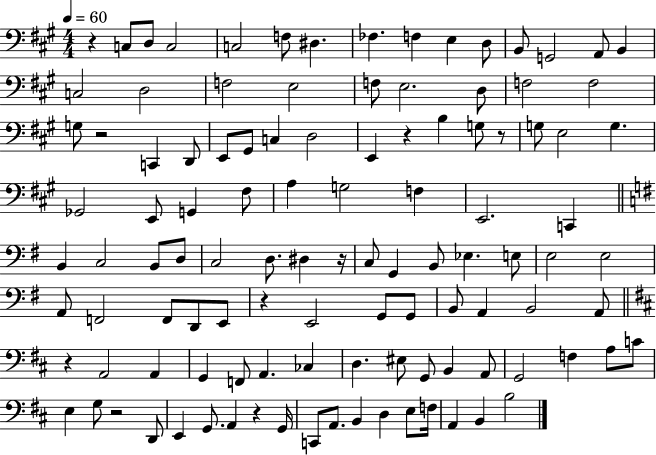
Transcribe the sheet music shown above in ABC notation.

X:1
T:
M:4/4
L:1/8
Q:1/4=60
K:A clef=bass
z2 =C, D, =C,4 | =C,4 =F, ^D,3 | _F,3 =F,2 E,2 D, | B,, =G,,4 A,, B,,2 |
=C,4 D,4 | =F,4 E,4 | =F, E,6 D, | =F,4 =F,4 |
=G, z4 =C,,2 D,, | E,, G,, =C,2 D,4 | E,,2 z2 B,2 =G, z | =G, E,4 =G,3 |
_G,,4 E,, =G,,2 F, | A,2 =G,4 =F,2 | E,,6 =C,,2 ||
K:G clef=bass
B,,2 C,4 B,, D, | C,4 D,3/2 ^D,2 z/2 | C, G,,2 B,, _E,3 =E, | E,4 E,4 |
A,, =F,,4 =F,, D,, E,, | z2 E,,4 G,, G,, | B,, A,,2 B,,4 A,, ||
K:Bm clef=bass
z2 A,,4 A,,2 | G,,2 =F,, A,,3 _C,2 | D,3 ^E, G,, B,,2 A,, | G,,4 =F,2 A, =C |
E,2 G, z4 D,, | E,,2 G,,3/2 A,,2 z2 G,,/2 | =C,, A,,3/2 B,,2 D,2 E, =F,/2 | A,,2 B,,2 B,4 |]